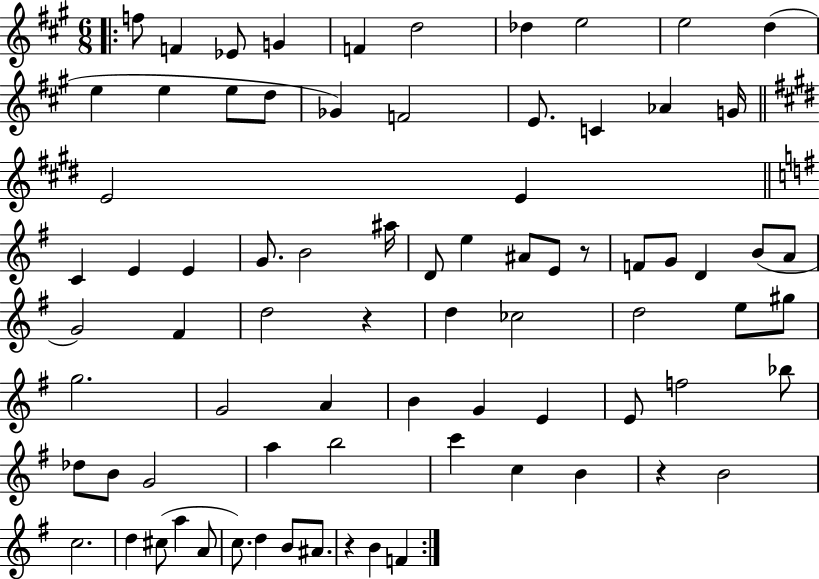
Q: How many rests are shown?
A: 4